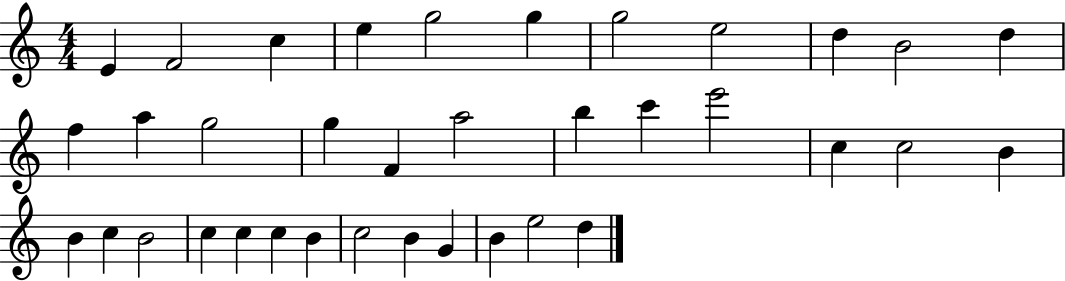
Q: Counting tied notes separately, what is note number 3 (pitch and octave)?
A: C5